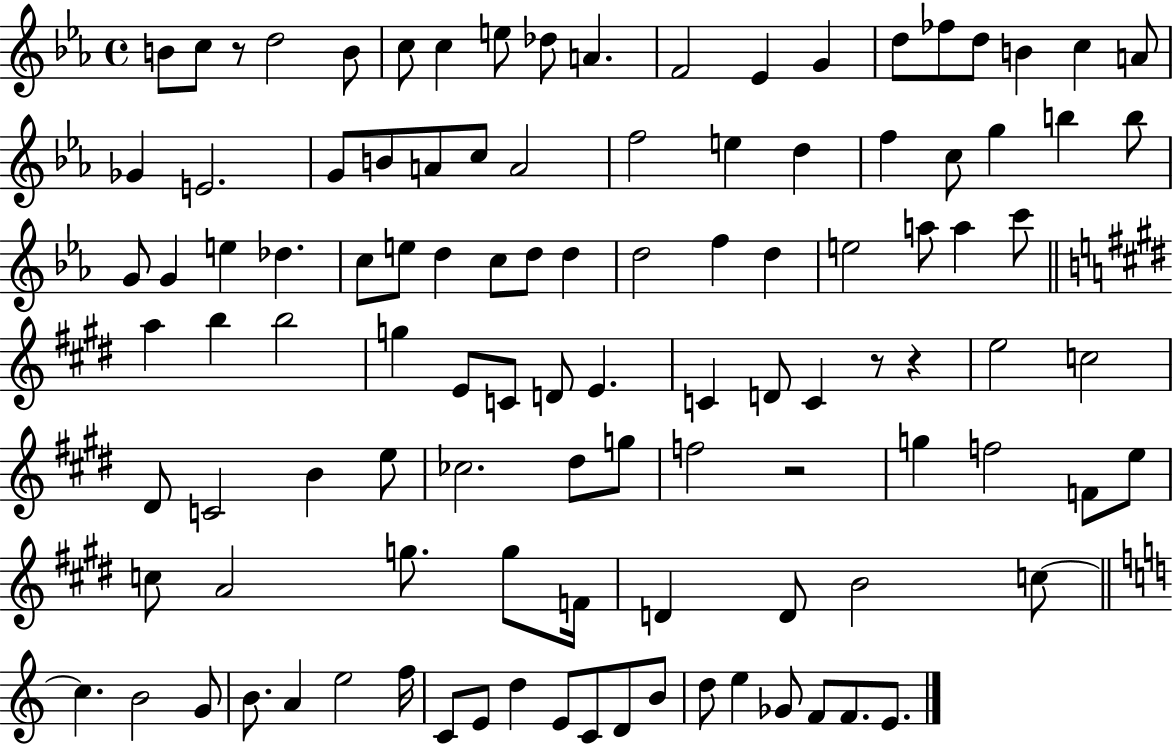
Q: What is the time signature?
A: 4/4